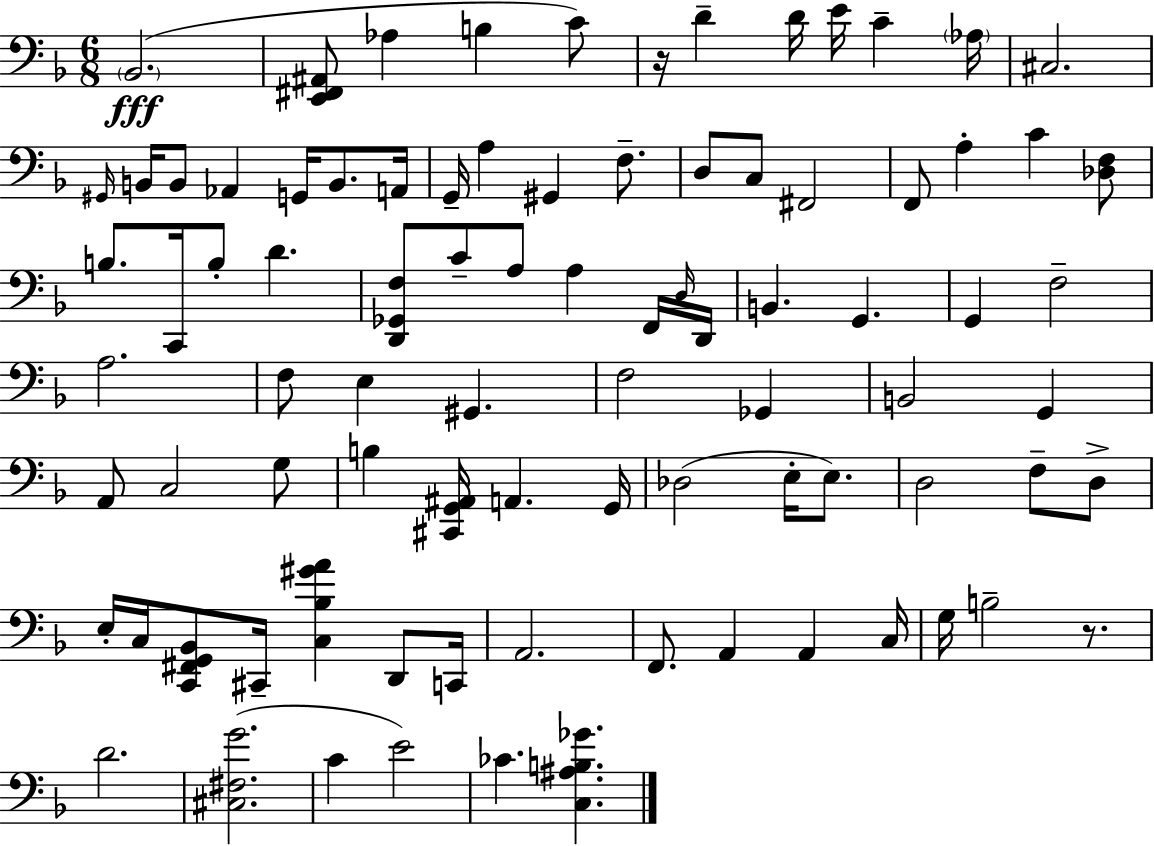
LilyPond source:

{
  \clef bass
  \numericTimeSignature
  \time 6/8
  \key f \major
  \parenthesize bes,2.(\fff | <e, fis, ais,>8 aes4 b4 c'8) | r16 d'4-- d'16 e'16 c'4-- \parenthesize aes16 | cis2. | \break \grace { gis,16 } b,16 b,8 aes,4 g,16 b,8. a,16 | g,16-- a4 gis,4 f8.-- | d8 c8 fis,2 | f,8 a4-. c'4 <des f>8 | \break b8. c,16 b8-. d'4. | <d, ges, f>8 c'8-- a8 a4 f,16 \grace { d16 } d,16 | b,4. g,4. | g,4 f2-- | \break a2. | f8 e4 gis,4. | f2 ges,4 | b,2 g,4 | \break a,8 c2 g8 | b4 <cis, g, ais,>16 a,4. g,16 | des2( e16-. e8.) | d2 f8-- d8-> | \break e16-. c16 <c, fis, g, bes,>8 cis,16-- <c bes gis' a'>4 d,8 c,16 | a,2. | f,8. a,4 a,4 c16 | g16 b2-- r8. | \break d'2. | <cis fis g'>2.( | c'4 e'2) | ces'4. <c ais b ges'>4. | \break \bar "|."
}